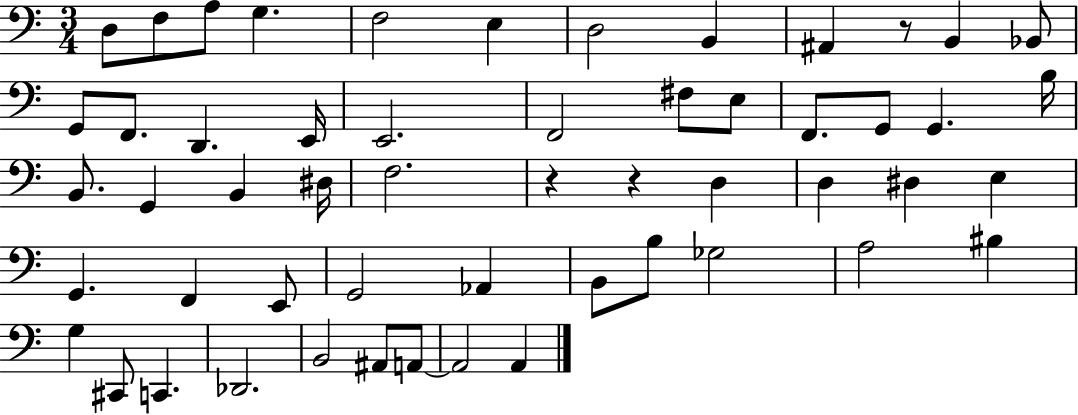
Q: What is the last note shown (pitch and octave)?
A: A2